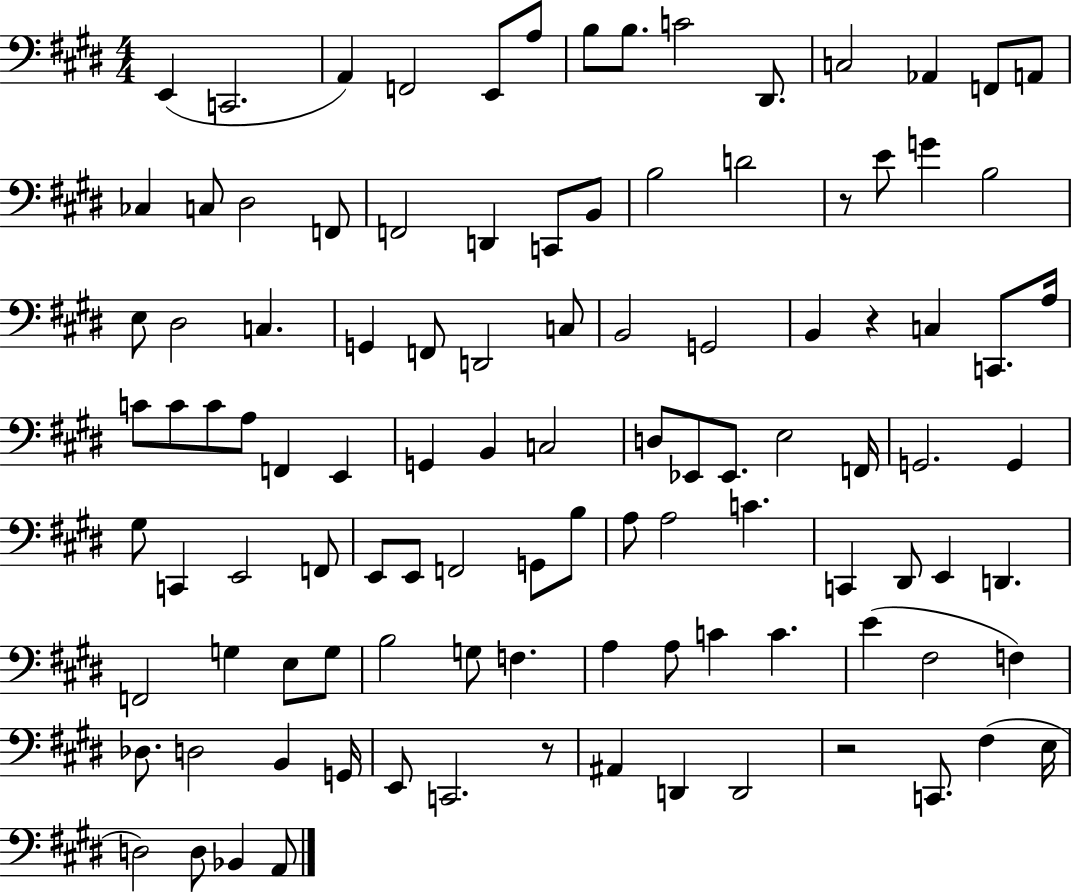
X:1
T:
M:4/4
L:1/8
K:E clef=bass
(E,,2 =C,,6 | A,,2) =F,,4 E,, A, | B, B,3/2 =C4 D,,3/2 | =C,4 _A,,2 =F,, =A,, |
_C,2 =C, D,4 =F,, | =F,,4 =D,,2 =C,, B,, | B,4 =D4 | z E =G2 B,4 |
E, D,4 =C,3 | =G,,2 =F,, =D,,4 =C, | B,,4 =G,,4 | B,,2 z2 =C,2 =C,,3/2 A,/2 |
=C =C =C A, =F,,2 E,,2 | =G,,2 B,,2 =C,4 | =D, _E,, _E,,3/2 =E,4 =F,,/2 | =G,,6 =G,,2 |
G, =C,,2 E,,4 =F,, | E,, E,, =F,,4 =G,, B, | A, A,4 =C3 | =C,,2 D,, E,,2 =D,,3 |
=F,,4 =G,2 E, =G, | B,4 =G, =F,3 | A,2 A, =C2 =C3 | (E2 F,4 =F,2) |
_D,3/2 =D,4 B,,2 =G,,/2 | E,, =C,,6 z | ^A,,2 =D,,2 =D,,4 | z4 =C,,3/2 (F,2 E,/2 |
=D,4) =D, _B,,2 A,, |]